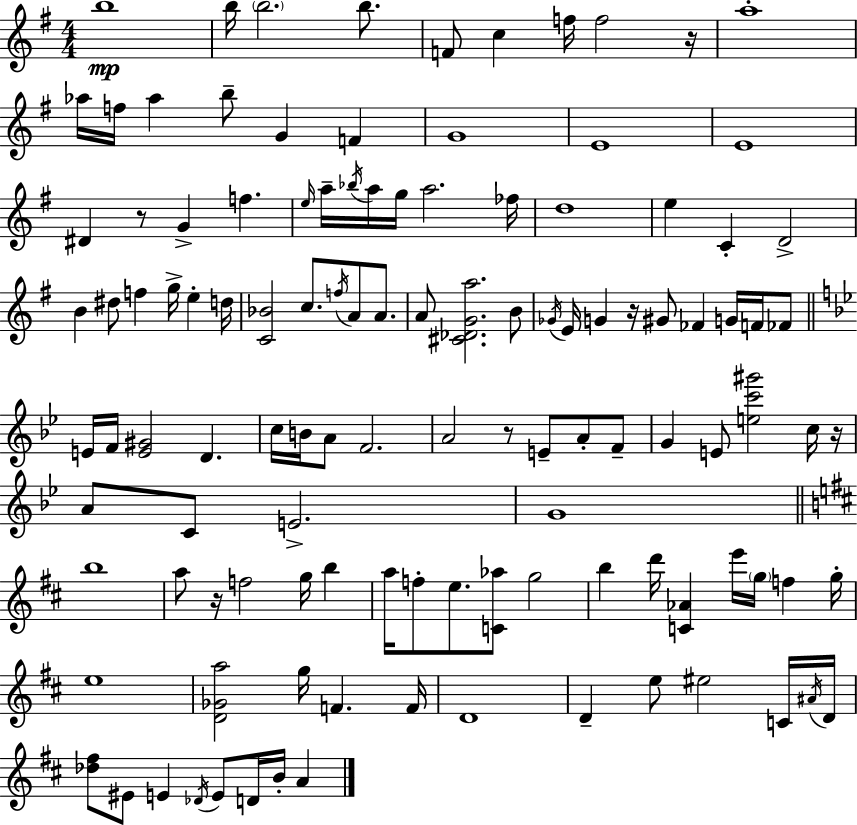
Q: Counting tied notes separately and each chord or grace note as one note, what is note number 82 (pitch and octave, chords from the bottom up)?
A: E5